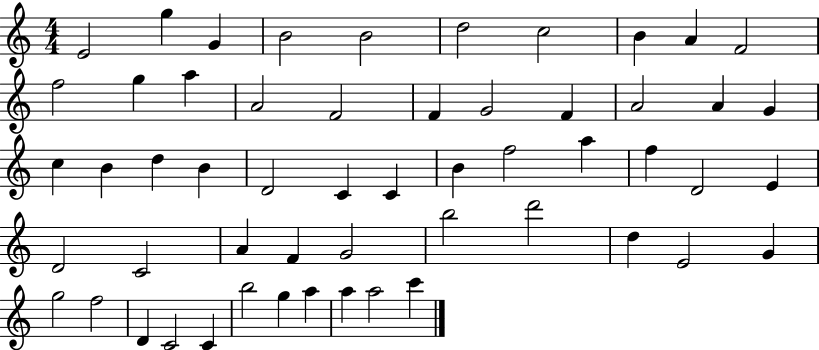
{
  \clef treble
  \numericTimeSignature
  \time 4/4
  \key c \major
  e'2 g''4 g'4 | b'2 b'2 | d''2 c''2 | b'4 a'4 f'2 | \break f''2 g''4 a''4 | a'2 f'2 | f'4 g'2 f'4 | a'2 a'4 g'4 | \break c''4 b'4 d''4 b'4 | d'2 c'4 c'4 | b'4 f''2 a''4 | f''4 d'2 e'4 | \break d'2 c'2 | a'4 f'4 g'2 | b''2 d'''2 | d''4 e'2 g'4 | \break g''2 f''2 | d'4 c'2 c'4 | b''2 g''4 a''4 | a''4 a''2 c'''4 | \break \bar "|."
}